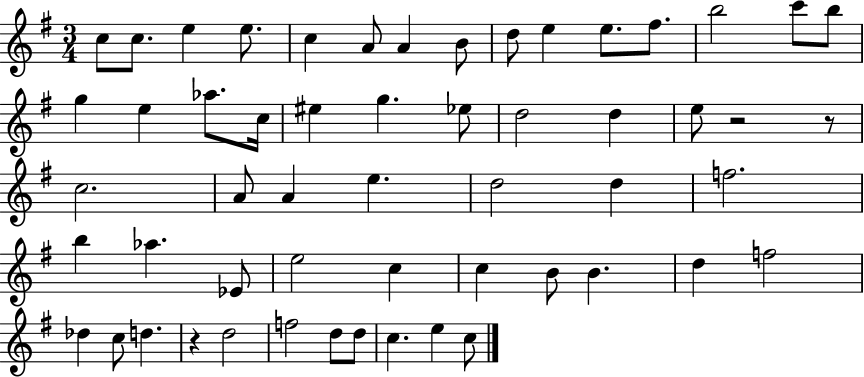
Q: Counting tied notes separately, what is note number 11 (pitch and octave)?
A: E5